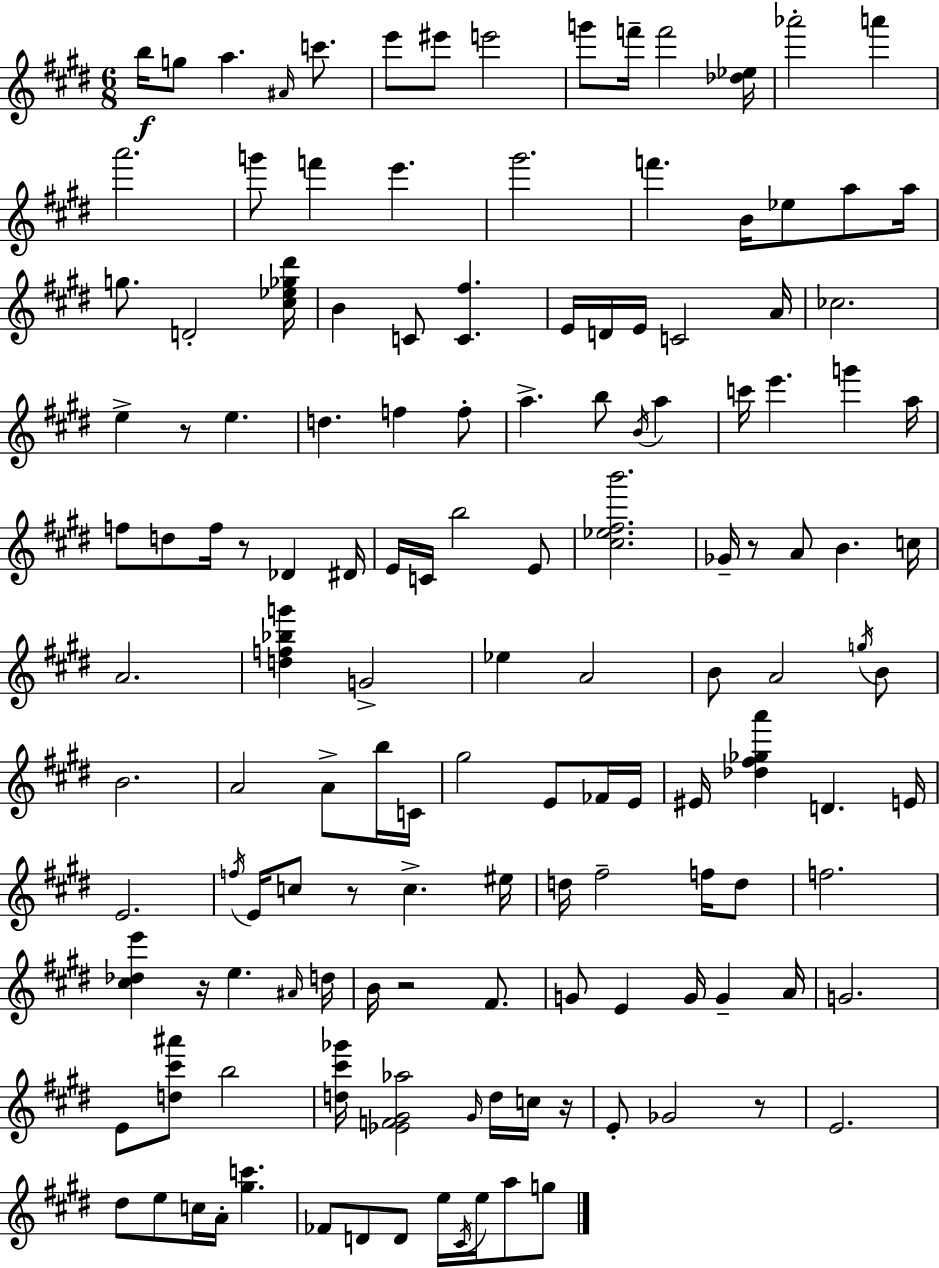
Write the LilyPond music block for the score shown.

{
  \clef treble
  \numericTimeSignature
  \time 6/8
  \key e \major
  b''16\f g''8 a''4. \grace { ais'16 } c'''8. | e'''8 eis'''8 e'''2 | g'''8 f'''16-- f'''2 <des'' ees''>16 | aes'''2-. a'''4 | \break a'''2. | g'''8 f'''4 e'''4. | gis'''2. | f'''4. b'16 ees''8 a''8 a''16 | \break g''8. d'2-. <cis'' ees'' ges'' dis'''>16 | b'4 c'8 <c' fis''>4. | e'16 d'16 e'16 c'2 a'16 | ces''2. | \break e''4-> r8 e''4. | d''4. f''4 f''8-. | a''4.-> b''8 \acciaccatura { b'16 } a''4 | c'''16 e'''4. g'''4 a''16 | \break f''8 d''8 f''16 r8 des'4 dis'16 | e'16 c'16 b''2 e'8 | <cis'' ees'' fis'' b'''>2. | ges'16-- r8 a'8 b'4. c''16 | \break a'2. | <d'' f'' bes'' g'''>4 g'2-> | ees''4 a'2 | b'8 a'2 \acciaccatura { g''16 } b'8 | \break b'2. | a'2 a'8-> b''16 c'16 | gis''2 e'8 fes'16 e'16 | eis'16 <des'' fis'' ges'' a'''>4 d'4. e'16 | \break e'2. | \acciaccatura { f''16 } e'16 c''8 r8 c''4.-> eis''16 | d''16 fis''2-- f''16 d''8 | f''2. | \break <cis'' des'' e'''>4 r16 e''4. \grace { ais'16 } d''16 | b'16 r2 fis'8. | g'8 e'4 g'16 g'4-- a'16 | g'2. | \break e'8 <d'' cis''' ais'''>8 b''2 | <d'' cis''' ges'''>16 <ees' f' gis' aes''>2 \grace { gis'16 } d''16 c''16 r16 | e'8-. ges'2 r8 | e'2. | \break dis''8 e''8 c''16 a'16-. <gis'' c'''>4. | fes'8 d'8 d'8 e''16 \acciaccatura { cis'16 } e''16 a''8 g''8 | \bar "|."
}